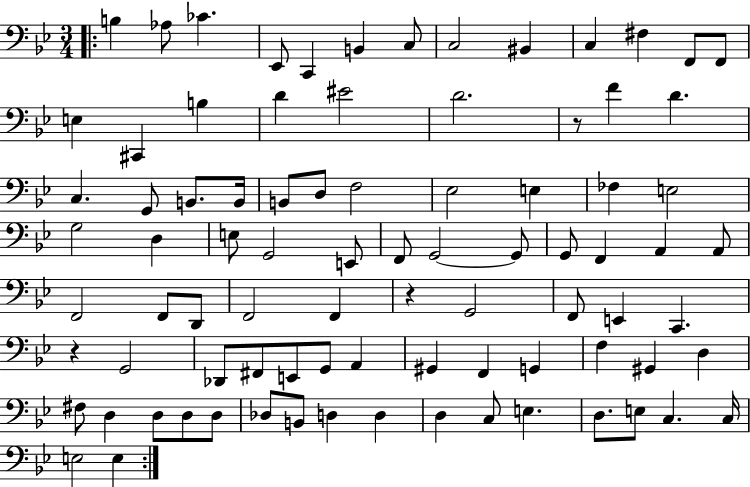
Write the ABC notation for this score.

X:1
T:
M:3/4
L:1/8
K:Bb clef=bass
|: =B,2 _A, _C3 | E,, C,,2 =B,,2 C, | C,4 ^B,,2 | C,2 ^F,2 =F,, =F,, |
=E,2 ^C,,2 =B,2 | D2 ^E4 | D6 | z F2 D3 |
C,3 G,, =B,,3/2 =B,,/2 | =B,, D, F,4 | E,4 =E,2 | _F,2 =E,4 |
G,4 D,2 | =E, G,,4 =E,, | F,, G,,4- G,, | G,, F,,2 A,,2 A,, |
F,,4 F,, D,, | F,,4 F,,2 | z2 G,,4 | F,, =E,,2 C,,3 |
z2 G,,4 | _D,, ^F,, =E,, G,, A,,2 | ^G,,2 F,,2 =G,,2 | F,2 ^G,,2 D,2 |
^F, D,2 D, D, D, | _D, =B,, =D,2 =D,2 | D,2 C, =E,3 | D,3/2 =E, C,3 C,/2 |
=E,4 =E,2 :|